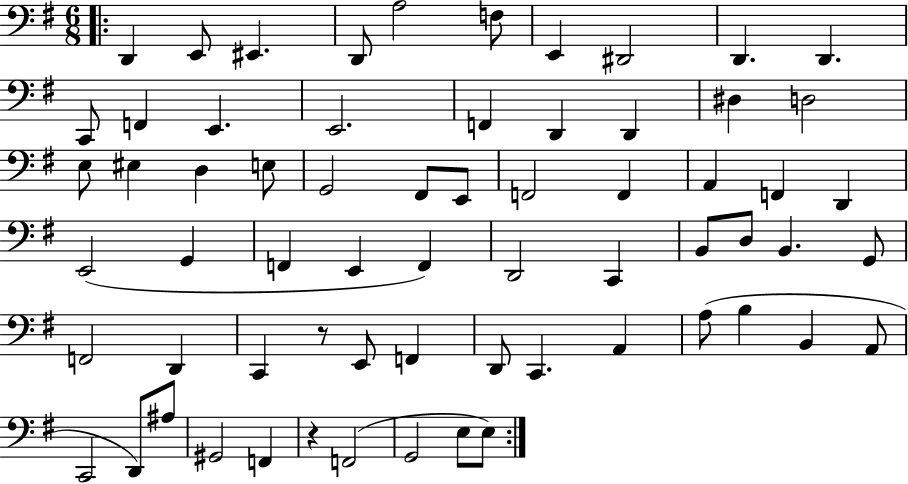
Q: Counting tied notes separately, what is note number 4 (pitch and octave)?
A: D2